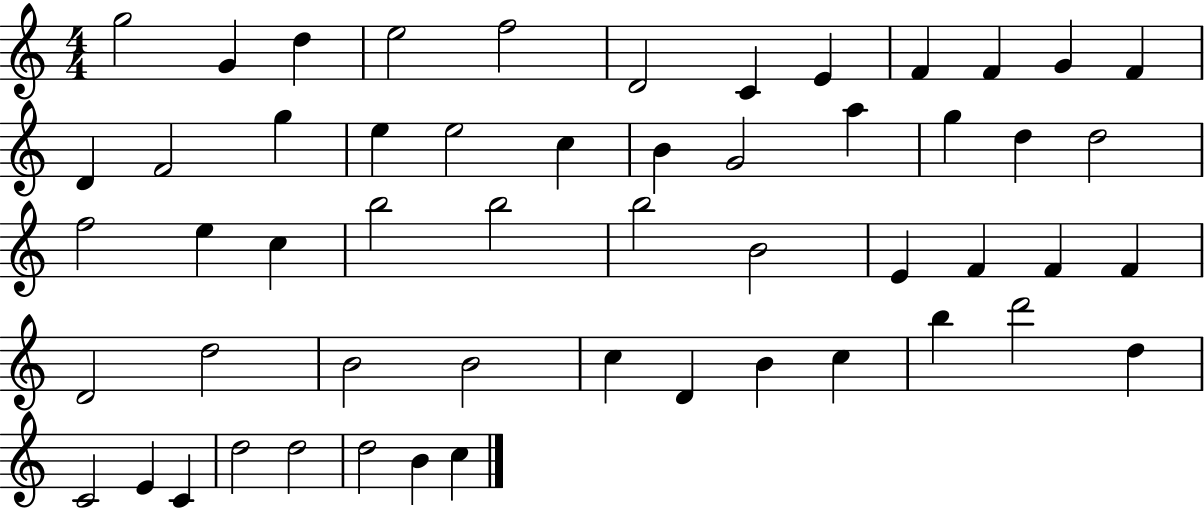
{
  \clef treble
  \numericTimeSignature
  \time 4/4
  \key c \major
  g''2 g'4 d''4 | e''2 f''2 | d'2 c'4 e'4 | f'4 f'4 g'4 f'4 | \break d'4 f'2 g''4 | e''4 e''2 c''4 | b'4 g'2 a''4 | g''4 d''4 d''2 | \break f''2 e''4 c''4 | b''2 b''2 | b''2 b'2 | e'4 f'4 f'4 f'4 | \break d'2 d''2 | b'2 b'2 | c''4 d'4 b'4 c''4 | b''4 d'''2 d''4 | \break c'2 e'4 c'4 | d''2 d''2 | d''2 b'4 c''4 | \bar "|."
}